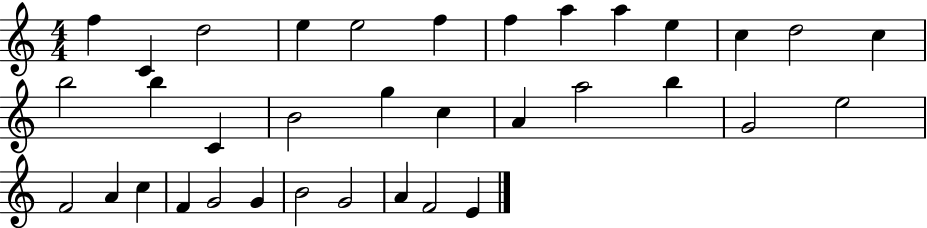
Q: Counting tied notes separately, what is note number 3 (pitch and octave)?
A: D5